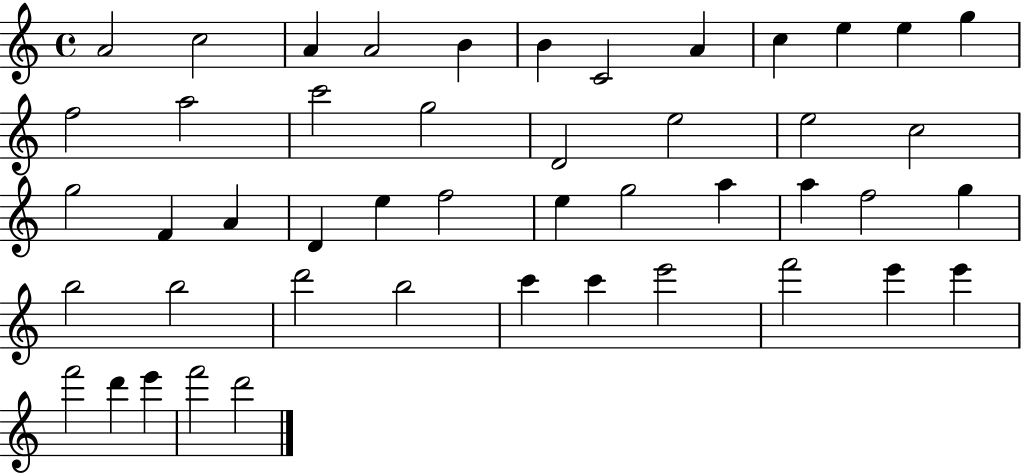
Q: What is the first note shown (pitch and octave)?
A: A4